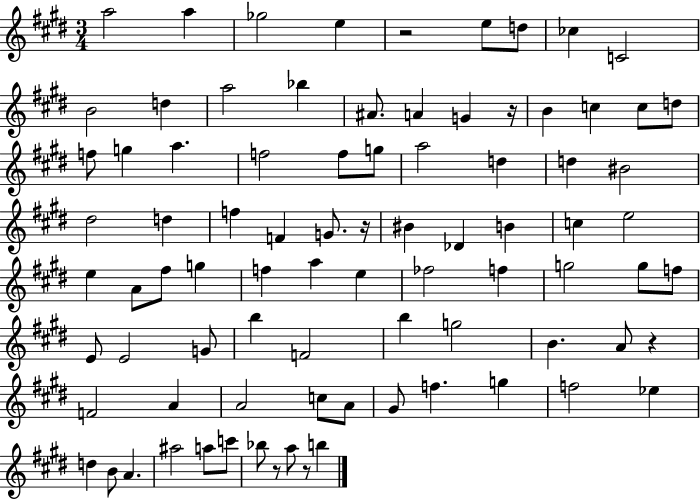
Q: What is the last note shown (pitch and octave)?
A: B5